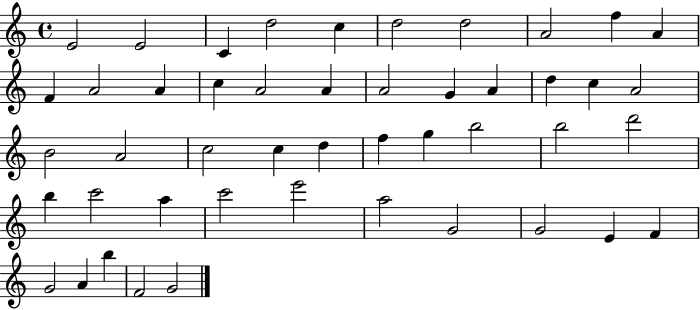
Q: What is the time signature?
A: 4/4